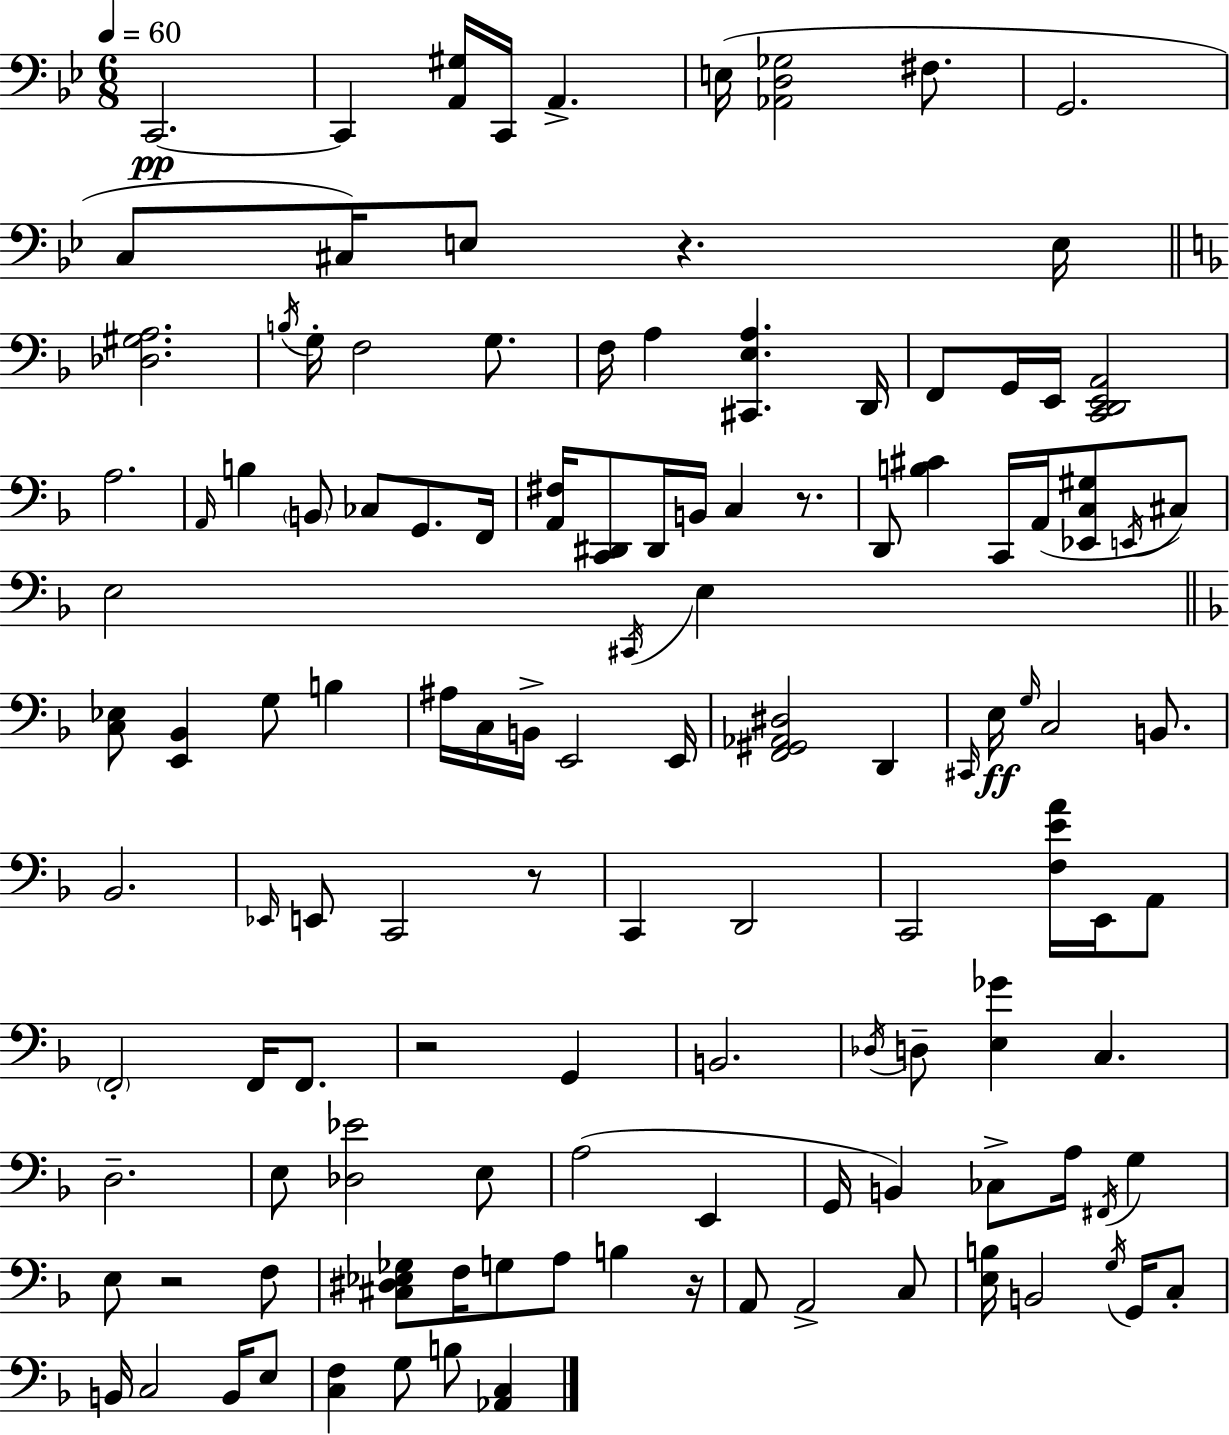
C2/h. C2/q [A2,G#3]/s C2/s A2/q. E3/s [Ab2,D3,Gb3]/h F#3/e. G2/h. C3/e C#3/s E3/e R/q. E3/s [Db3,G#3,A3]/h. {B3/s} G3/s F3/h G3/e. F3/s A3/q [C#2,E3,A3]/q. D2/s F2/e G2/s E2/s [C2,D2,E2,A2]/h A3/h. {A2/s} B3/q B2/e Cb3/e G2/e. F2/s [A2,F#3]/s [C2,D#2]/e D#2/s B2/s C3/q R/e. D2/e [B3,C#4]/q C2/s A2/s [Eb2,C3,G#3]/e {E2/s} C#3/e E3/h {C#2/s} E3/q [C3,Eb3]/e [E2,Bb2]/q G3/e B3/q A#3/s C3/s B2/s E2/h E2/s [F2,G#2,Ab2,D#3]/h D2/q {C#2/s} E3/s {G3/s} C3/h B2/e. Bb2/h. {Eb2/s} E2/e C2/h R/e C2/q D2/h C2/h [F3,E4,A4]/s E2/s A2/e F2/h F2/s F2/e. R/h G2/q B2/h. {Db3/s} D3/e [E3,Gb4]/q C3/q. D3/h. E3/e [Db3,Eb4]/h E3/e A3/h E2/q G2/s B2/q Cb3/e A3/s {F#2/s} G3/q E3/e R/h F3/e [C#3,D#3,Eb3,Gb3]/e F3/s G3/e A3/e B3/q R/s A2/e A2/h C3/e [E3,B3]/s B2/h {G3/s} G2/s C3/e B2/s C3/h B2/s E3/e [C3,F3]/q G3/e B3/e [Ab2,C3]/q